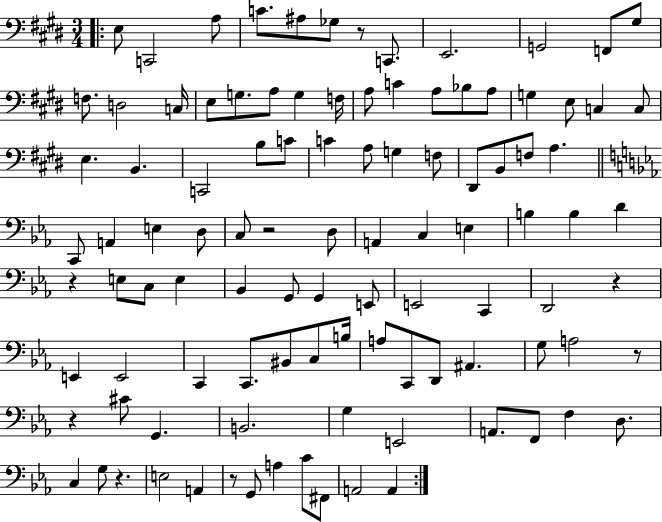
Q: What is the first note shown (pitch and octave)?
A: E3